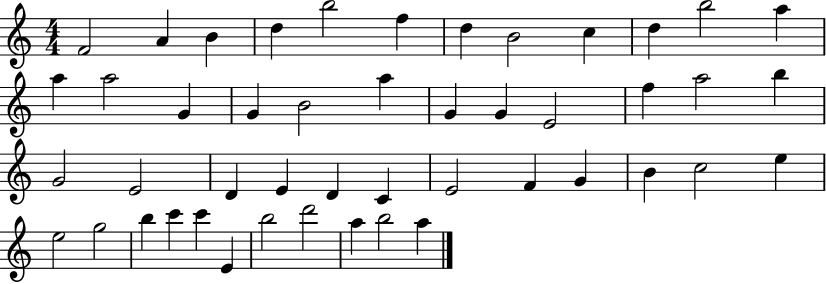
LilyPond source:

{
  \clef treble
  \numericTimeSignature
  \time 4/4
  \key c \major
  f'2 a'4 b'4 | d''4 b''2 f''4 | d''4 b'2 c''4 | d''4 b''2 a''4 | \break a''4 a''2 g'4 | g'4 b'2 a''4 | g'4 g'4 e'2 | f''4 a''2 b''4 | \break g'2 e'2 | d'4 e'4 d'4 c'4 | e'2 f'4 g'4 | b'4 c''2 e''4 | \break e''2 g''2 | b''4 c'''4 c'''4 e'4 | b''2 d'''2 | a''4 b''2 a''4 | \break \bar "|."
}